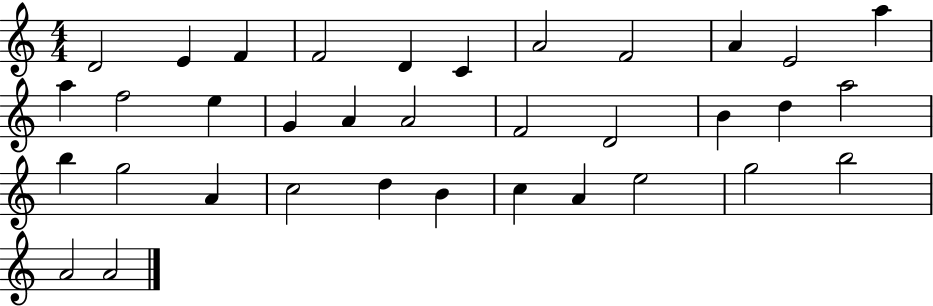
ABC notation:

X:1
T:
M:4/4
L:1/8
K:C
D4 E2 F2 | F4 D2 C2 | A4 F4 | A2 E4 a2 |
a2 f4 e2 | G2 A2 A4 | F4 D4 | B2 d2 a4 |
b2 g4 A2 | c4 d2 B2 | c2 A2 e4 | g4 b4 |
A4 A4 |]